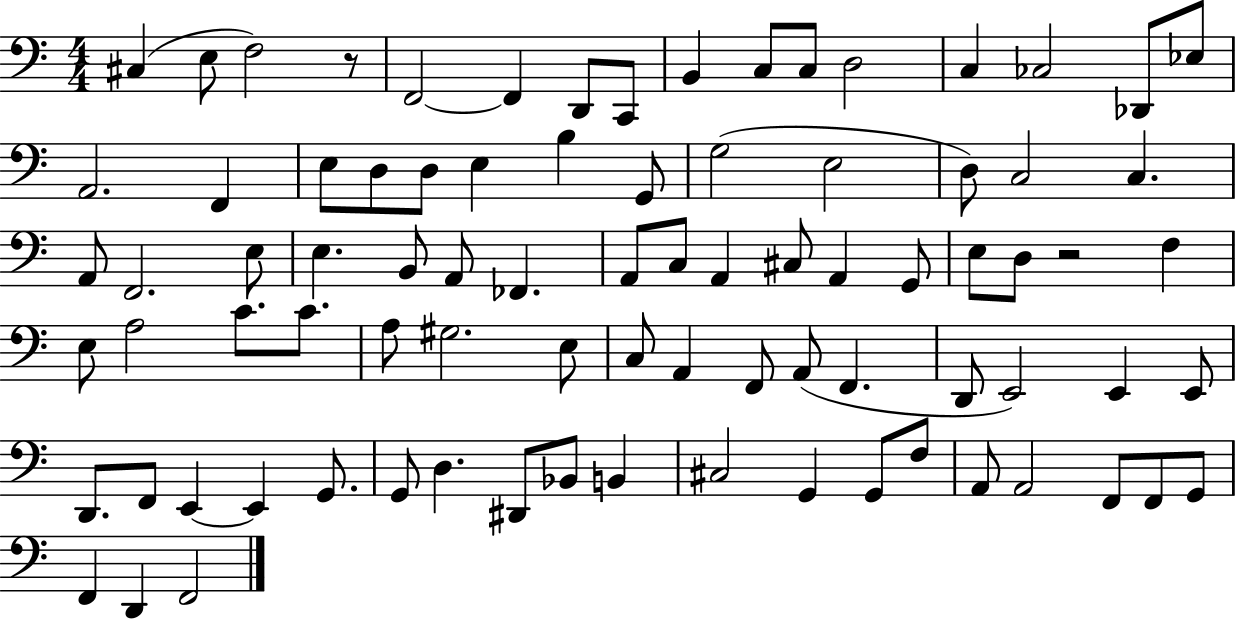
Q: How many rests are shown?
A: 2